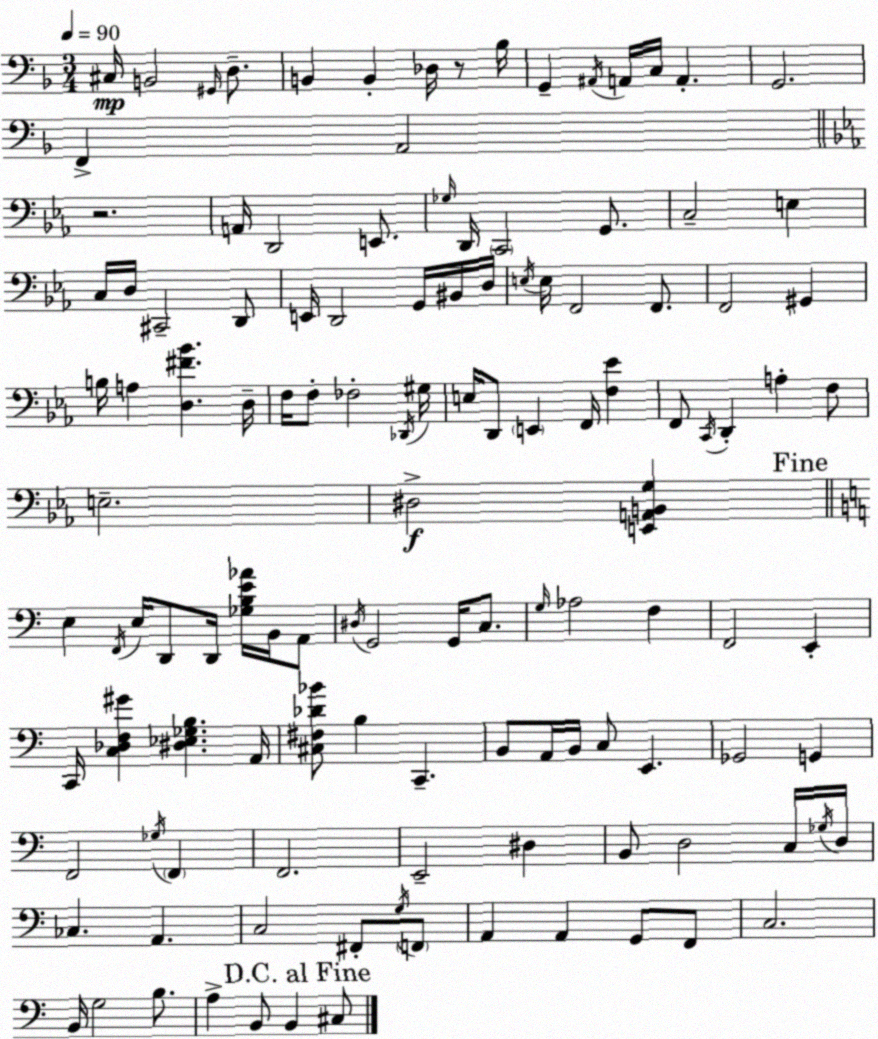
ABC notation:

X:1
T:
M:3/4
L:1/8
Q:1/4=90
K:Dm clef=bass
!mp!^C,/2 =B,,4 {^G,,/2} !tenuto!D,3/2 | =B,,2 .=B,,2 _D,/2 z _B,/2 | !tenuto!G,,2 {/^A,,/2} =A,,/2 C,/2 .=A,,3 | G,,6 |
!accent!F,,2 A,,4 ||
K:Eb clef=bass
z6 | =A,,/2 D,,4 =E,,3/2 | {_G,/2} D,,/2 C,,4 =G,,3/2 | !tenuto!C,4 =E,2 |
C,/2 D,/2 !tenuto!^C,,4 D,, | =E,,/2 D,,4 G,,/2 ^B,,/2 D,/2 | {/=E,/2} =E,/2 F,,4 F,,3/2 | F,,4 ^G,,2 |
=B,/2 =A,2 [D,^F_B]3 !tenuto!D,/2 | F,/2 .F, ._F,4 {/_D,,/2} ^G,/2 | =E,/2 D,, =E,,2 F,,/2 [F,_E]2 | F,, {/C,,/2} .D,,2 .=A,2 F, |
!tenuto!=E,6 | !f!!accent!^D,4 [=E,,=A,,=B,,G,]2 "^Fine"||
K:Am clef=bass
E,2 {/F,,/2} E,/2 D,, D,,/2 [_G,B,E_A]/2 B,,/2 =A,, | {/^D,/2} G,,4 G,,/2 C,3/2 | {G,/2} _A,4 F,2 | F,,4 .E,,2 |
C,,/2 [C,_D,F,^G]2 [^D,_E,_G,B,]3 A,,/2 | [^C,^F,_D_B] =B,2 !tenuto!=C,,3 | B,, A,,/2 B,,/2 C, E,,3 | _G,,4 =G,,2 |
F,,4 {/_G,/2} F,,2 | F,,6 | !tenuto!E,,4 ^D,2 | B,, D,4 C,/2 {/_G,/2} D,/2 |
_C,3 A,,3 | C,4 .^F,, {/G,/2} =F,, | A,,2 A,,2 G,, F,, | C,6 |
B,,/2 G,4 B,3/2 | !accent!A,2 B,, B,,2 ^C, "^D.C. al Fine"|]